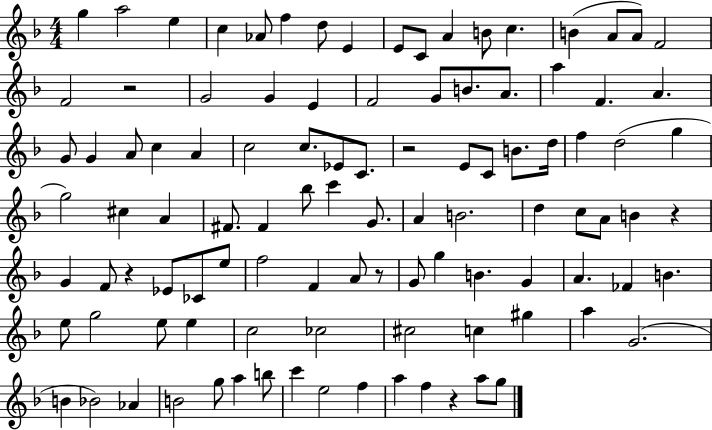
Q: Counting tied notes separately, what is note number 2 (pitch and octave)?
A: A5